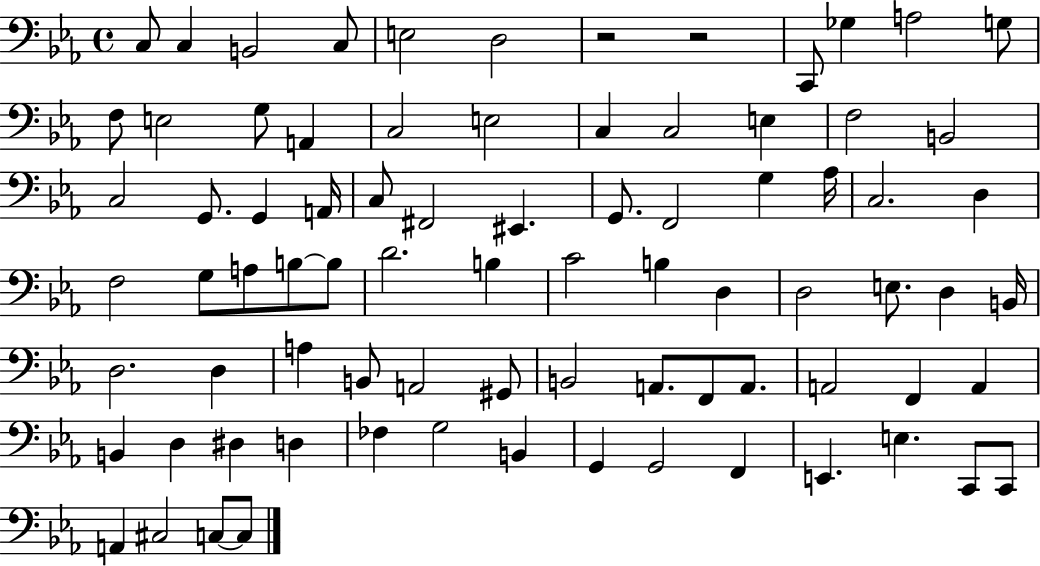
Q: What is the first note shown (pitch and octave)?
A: C3